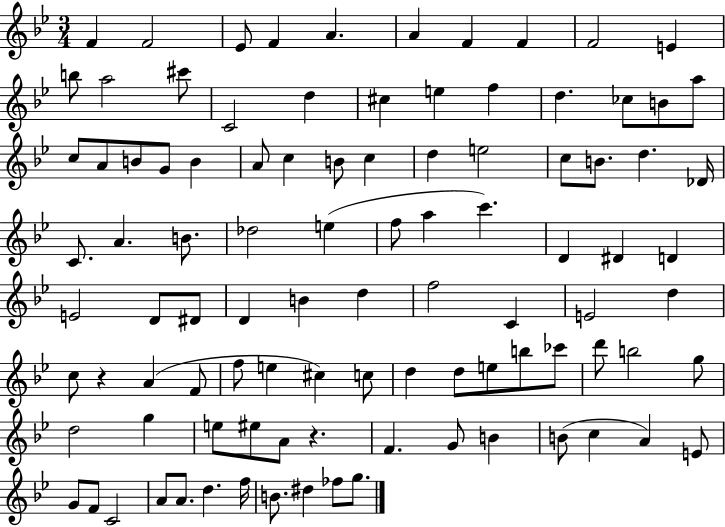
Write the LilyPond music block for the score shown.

{
  \clef treble
  \numericTimeSignature
  \time 3/4
  \key bes \major
  f'4 f'2 | ees'8 f'4 a'4. | a'4 f'4 f'4 | f'2 e'4 | \break b''8 a''2 cis'''8 | c'2 d''4 | cis''4 e''4 f''4 | d''4. ces''8 b'8 a''8 | \break c''8 a'8 b'8 g'8 b'4 | a'8 c''4 b'8 c''4 | d''4 e''2 | c''8 b'8. d''4. des'16 | \break c'8. a'4. b'8. | des''2 e''4( | f''8 a''4 c'''4.) | d'4 dis'4 d'4 | \break e'2 d'8 dis'8 | d'4 b'4 d''4 | f''2 c'4 | e'2 d''4 | \break c''8 r4 a'4( f'8 | f''8 e''4 cis''4) c''8 | d''4 d''8 e''8 b''8 ces'''8 | d'''8 b''2 g''8 | \break d''2 g''4 | e''8 eis''8 a'8 r4. | f'4. g'8 b'4 | b'8( c''4 a'4) e'8 | \break g'8 f'8 c'2 | a'8 a'8. d''4. f''16 | b'8. dis''4 fes''8 g''8. | \bar "|."
}